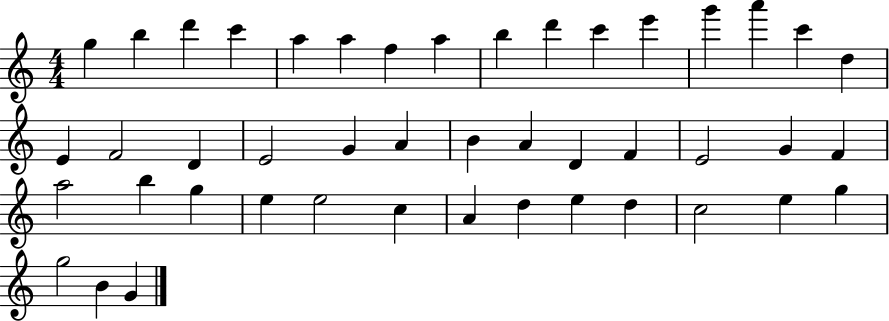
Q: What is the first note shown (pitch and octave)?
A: G5